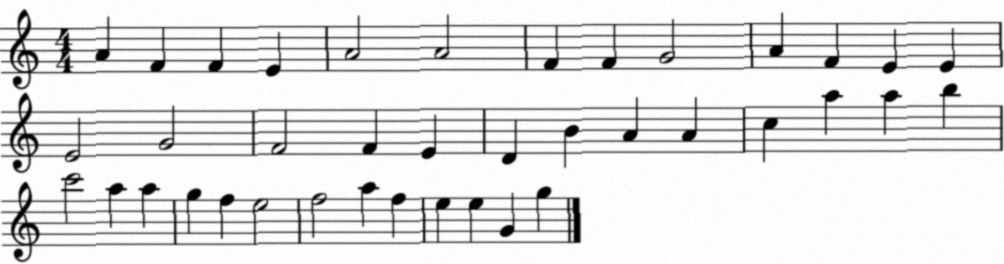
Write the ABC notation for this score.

X:1
T:
M:4/4
L:1/8
K:C
A2 F2 F2 E2 | A4 A4 | F2 F2 G4 | A2 F2 E2 E2 |
E4 G4 | F4 F2 E2 | D2 B2 A2 A2 | c2 a2 a2 b2 |
c'4 a2 a2 | g2 f2 e4 | f4 a2 f2 | e2 e2 G2 g2 |]